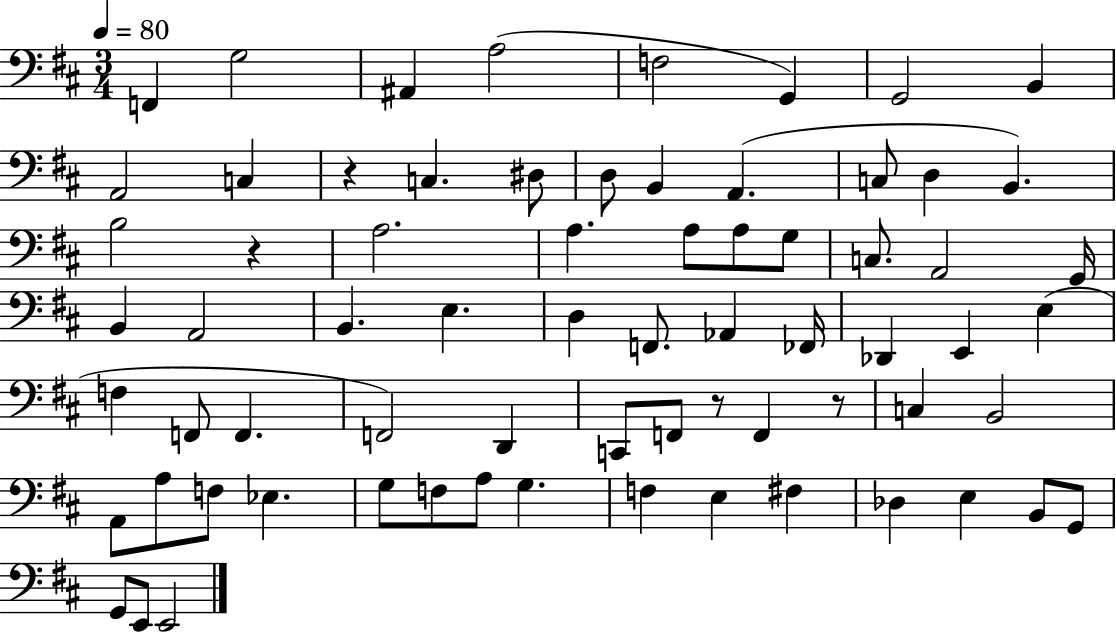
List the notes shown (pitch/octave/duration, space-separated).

F2/q G3/h A#2/q A3/h F3/h G2/q G2/h B2/q A2/h C3/q R/q C3/q. D#3/e D3/e B2/q A2/q. C3/e D3/q B2/q. B3/h R/q A3/h. A3/q. A3/e A3/e G3/e C3/e. A2/h G2/s B2/q A2/h B2/q. E3/q. D3/q F2/e. Ab2/q Fb2/s Db2/q E2/q E3/q F3/q F2/e F2/q. F2/h D2/q C2/e F2/e R/e F2/q R/e C3/q B2/h A2/e A3/e F3/e Eb3/q. G3/e F3/e A3/e G3/q. F3/q E3/q F#3/q Db3/q E3/q B2/e G2/e G2/e E2/e E2/h